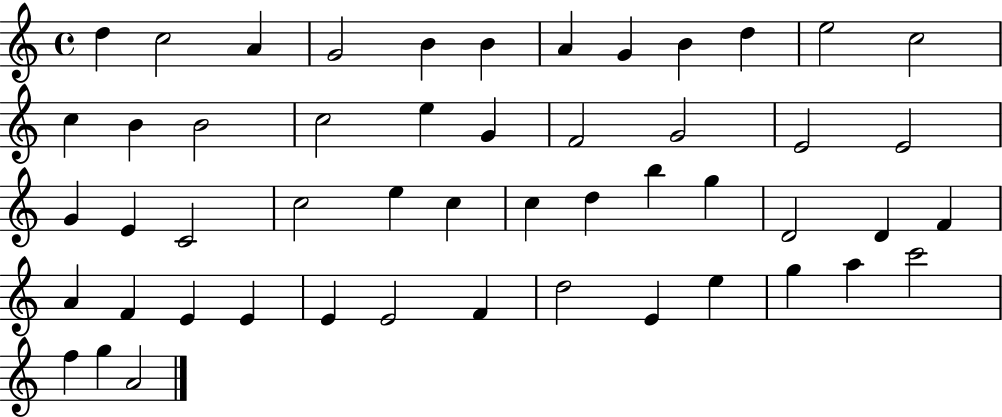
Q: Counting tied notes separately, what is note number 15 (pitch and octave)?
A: B4